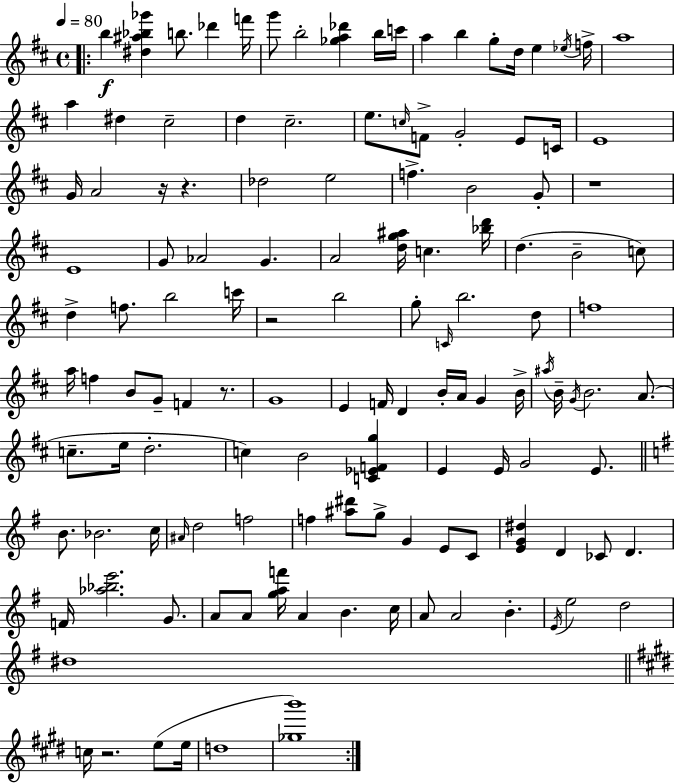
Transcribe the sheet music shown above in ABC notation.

X:1
T:
M:C
L:1/8
Q:1/4=80
K:D
|: !f!b2 [^d^a_b_g']2 =b3/2 _d'2 =f'/2 | g' .b4 [_ga_d']2 b/2 =c'/2 | a2 b2 .g d/2 e2 {/_e/2} !accent!=f/2 | a8 |
a2 ^d2 !tenuto!c4 | d2 !tenuto!c6 | e3/2 {=c/2} !accent!=F .G4 E =C/2 | E8 |
G/2 A4 z/2 z3 | _d4 e4 | !accent!=f3 B4 .G | z8 |
E8 | G _A4 G3 | A4 [dg^a]/2 =c3 [_bd']/2 | (d3 !tenuto!B4 =c) |
!accent!d2 =f3/2 b4 =c'/2 | z4 b4 | .g {=C/2} b6 d | =f8 |
a/2 =f2 B !tenuto!G =F2 z3/2 | G8 | E2 =F/2 D2 .B/2 A/2 G2 !accent!B/2 | {/^a/2} !tenuto!B/2 {/G/2} B6 (=A3/2 |
!tenuto!=c3/2 e/2 .d6 | =c2) B4 [=C_E=Fg]2 | E2 E/2 G4 E3/2 ||
K:Em
B3/2 _B6 c/2 | {^A/2} d4 =f4 | =f2 [^a^d'] !accent!g G2 E C | [EG^d]2 =D2 _C =D3 |
=F/2 [_a_be']6 G3/2 | A A [ga=f']/2 A2 B3 c/2 | A A4 .B3 | {/E/2} e4 d4 |
^d8 ||
K:E
=c/2 z6 (e e/2 | =d8 | [_gb']8) :|